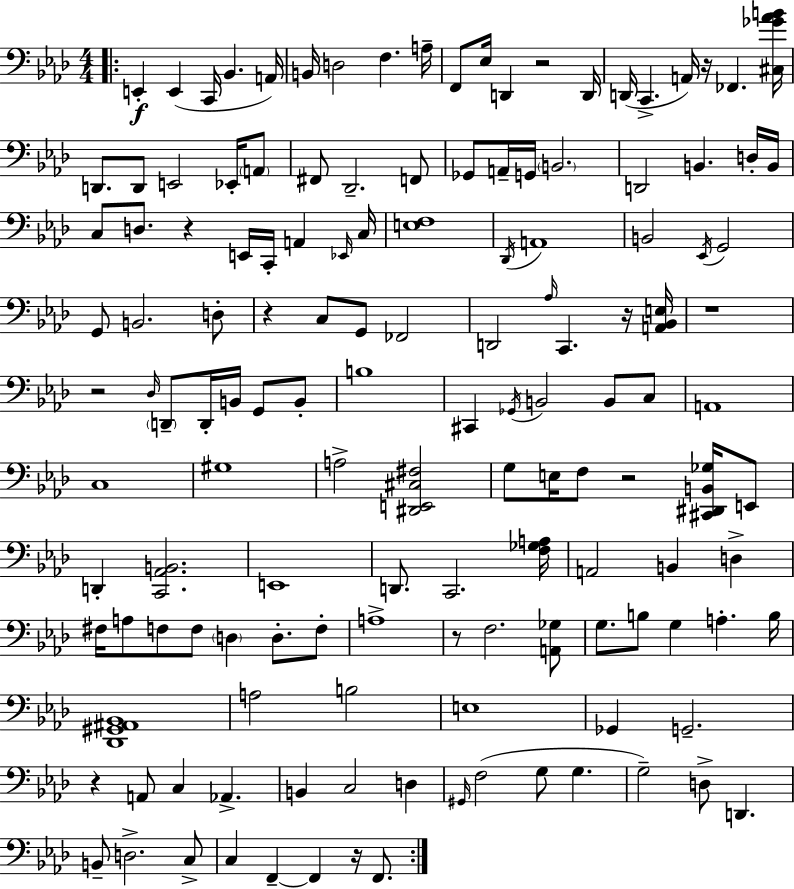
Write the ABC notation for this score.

X:1
T:
M:4/4
L:1/8
K:Fm clef=bass
|: !f!.=E,,2 (=E,,2 C,,/2 B,,3 =A,,/2) | =B,,/2 =D,4 F,3 !tenuto!=A,/2 | F,, E,/2 =D,,2 z4 =D,,/2 | (=D,,/2 !accent!C,,3 =A,,/2) z/2 _F,,3 [^C,_G_A=B]/2 |
=D,,3/2 =D,, =E,,4 ._E,,/2 =A,, | ^F,, !tenuto!D,,6 =F,, | _G,, !tenuto!=A,,/2 =G,,/2 =B,,6 | =D,,4 =B,,3 .=D,/2 =B,,/2 |
C, =D,3/2 z2 =E,,/2 .C,,/2 =A,,2 {_E,,/2} C,/2 | [=E,F,]8 | {/D,,/2} =A,,8 | =B,,4 {/E,,/2} G,,4 |
G,, =B,,6 .=D, | z2 C, G,, _F,,4 | =D,,4 {A,/2} C,,3 z/2 [=A,,B,,=E,]/2 | z8 |
z4 {D,/2} !tenuto!=D,, .=D,,/2 =B,,/2 G,, .=B,, | =B,8 | ^C,,2 {/_G,,/2} =B,,4 =B,, =C, | =A,,8 |
C,8 | ^G,8 | !accent!=A,4 [^D,,=E,,^C,^F,]4 | G, =E,/2 F, z4 [^C,,^D,,=B,,_G,]/2 =E,, |
.=D,,2 [C,,A,,=B,,]6 | =E,,8 | =D,,3/2 C,,6 [F,_G,=A,]/2 | =A,,4 =B,,2 !accent!=D,2 |
^F,/2 =A, =F, =F, =D,2 .=D,3/2 .=F, | !accent!=A,8 | z F,6 [=A,,_G,] | G,3/2 =B, G,2 .=A,3 =B,/2 |
[D,,^G,,^A,,B,,]8 | =A,4 =B,4 | =E,8 | _G,,2 !tenuto!=G,,6 |
z2 =A,, C,2 !accent!_A,,3 | =B,,2 C,4 =D,2 | {^G,,/2} (F,4 =G, =G,3 | !tenuto!G,4) !accent!=D, =D,,3 |
!tenuto!=B,, !accent!=D,6 !accent!C, | C,2 !tenuto!F,,2- F,,2 z/2 F,,3/2 :|